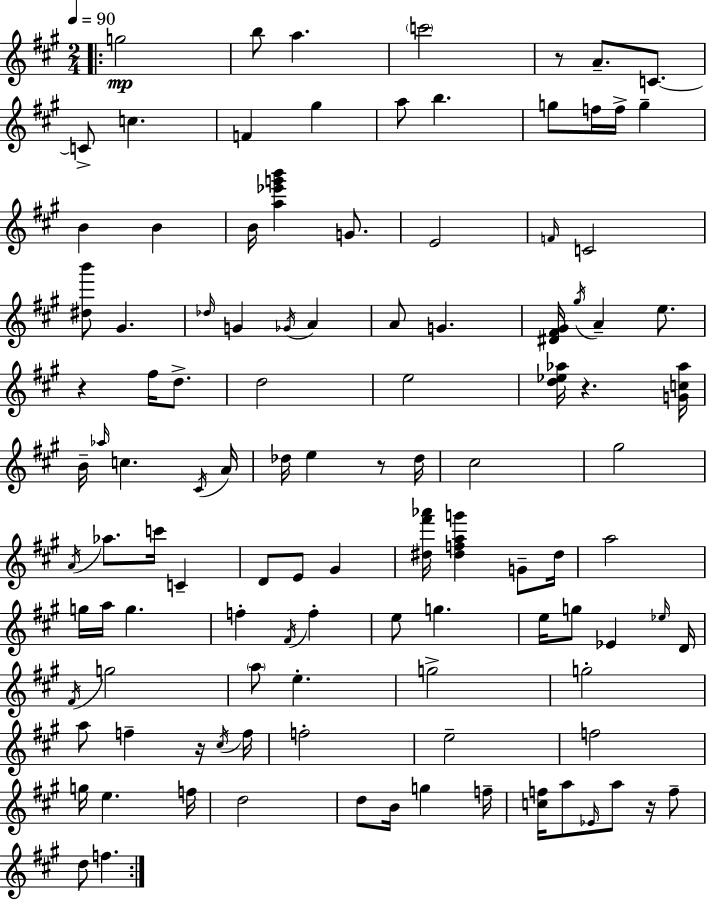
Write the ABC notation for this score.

X:1
T:
M:2/4
L:1/8
Q:1/4=90
K:A
|: !mp!=g4 | b a3 | =c'4 | z !tenuto!A3/2 =C3/2- |
!accent!=C =c3 | =F2 g2 | a b3 | =g =f/2 !accent!=f/2 !tenuto!=g2 |
B2 B2 | B/2 [a_e'=g'b']2 =G3/2 | E4 | {=F/2} =C4 |
[^db'] G3 | {_d/2} =G2 {/_G/2} A2 | A =G3 | [^DFG]/2 {/g/2} !tenuto!A2 e3/2 |
z2 f/2 !accent!d3/2 | d4 | e4 | [d_e_a]/2 z3 [=G=c_a]/2 |
!tenuto!B/2 {_a/2} =c3 {/^C/2} =A/2 | _d/2 e2 z _d/2 | c4 | g4 |
{/A/2} _a3/2 =c'/2 !tenuto!=C2 | D E G2 | [^df'_a']/2 [^d=f=a=g']2 !tenuto!=G ^d/2 | a4 |
=g/2 a/2 =g3 | .=f2 {/^F/2} .=f2 | e =g3 | e/2 =g _E2 {_e/2} D/2 |
{/F/2} =g4 | a .e3 | !accent!=g4 | .=g4 |
a !tenuto!=f2 z/2 {/c/2} =f/2 | .=f4 | !tenuto!e4 | =f4 |
=g/2 e3 =f/2 | d4 | d B/2 =g2 !tenuto!=f/2 | [=c=f]/2 a {_E/2} a z/2 !tenuto!=f |
d =f3 :|